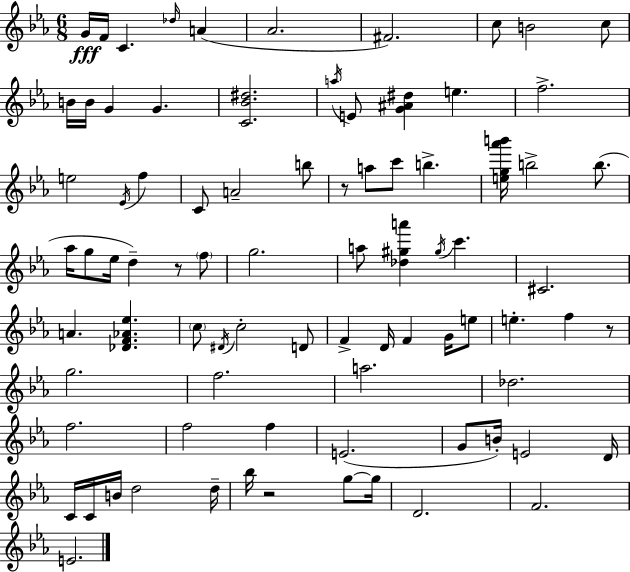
{
  \clef treble
  \numericTimeSignature
  \time 6/8
  \key ees \major
  g'16\fff f'16 c'4. \grace { des''16 } a'4( | aes'2. | fis'2.) | c''8 b'2 c''8 | \break b'16 b'16 g'4 g'4. | <c' bes' dis''>2. | \acciaccatura { a''16 } e'8 <g' ais' dis''>4 e''4. | f''2.-> | \break e''2 \acciaccatura { ees'16 } f''4 | c'8 a'2-- b''8 | r8 a''8 c'''8 b''4.-> | <e'' g'' aes''' b'''>16 b''2-> b''8.( | \break aes''16 g''8 ees''16 d''4--) r8 \parenthesize f''8 | g''2. | a''8 <des'' gis'' a'''>4 \acciaccatura { gis''16 } c'''4. | cis'2. | \break a'4. <des' f' aes' ees''>4. | \parenthesize c''8 \acciaccatura { dis'16 } c''2-. d'8 | f'4-> d'16 f'4 g'16 e''8 | e''4.-. f''4 r8 | \break g''2. | f''2. | a''2. | des''2. | \break f''2. | f''2 f''4 | e'2.( | g'8 b'16-.) e'2 d'16 | \break c'16 c'16 b'16 d''2 d''16-- | bes''16 r2 g''8~ g''16 | d'2. | f'2. | \break e'2. | \bar "|."
}